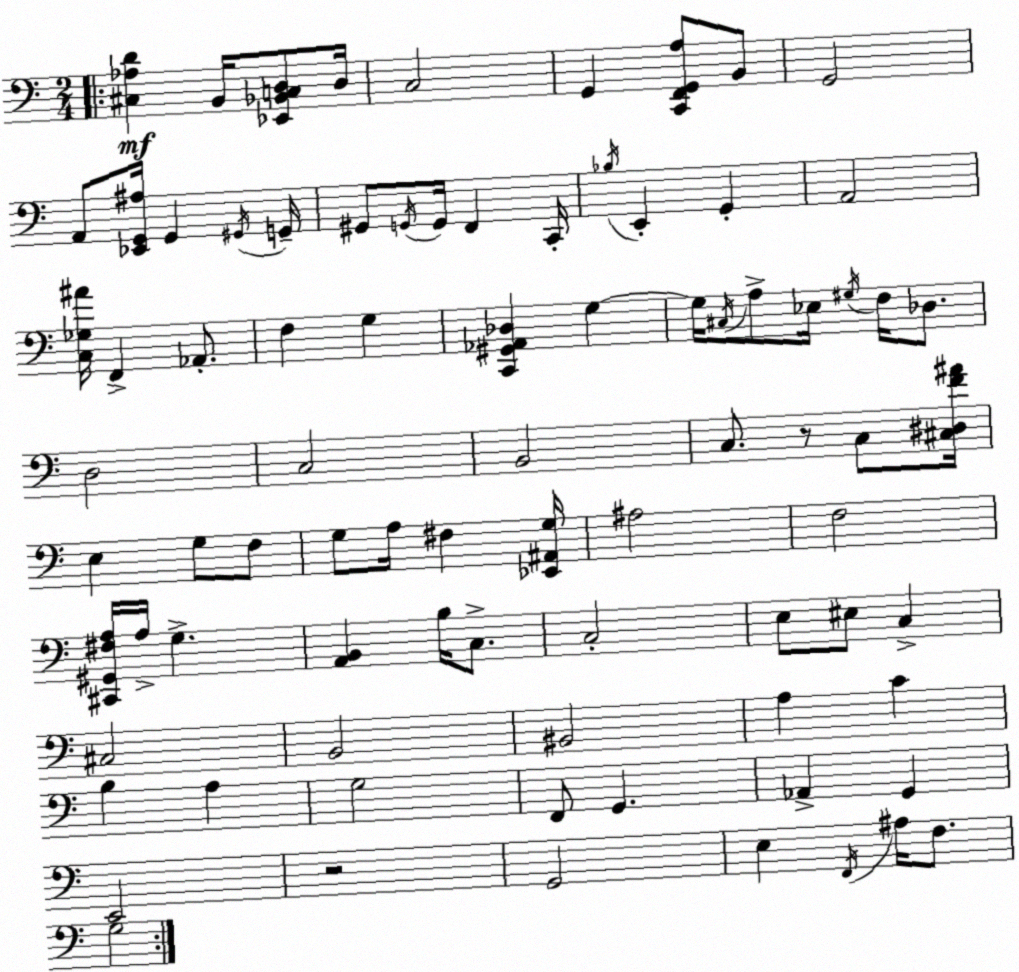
X:1
T:
M:2/4
L:1/8
K:C clef=bass
|: !mf![^C,_A,D]2 B,,/2 [_E,,_B,,=C,D,] D,/2 | C,4 | G,,2 [C,,F,,G,,A,] B,, | G,,4 |
A,, [_E,,G,,^A,]/2 G,,2 {/^G,,/2} !tenuto!=G,,/2 | ^G,, {/=G,,/2} =G,,/2 F,,2 .C,,/2 | {/_B,/2} .E,,2 .G,,2 | A,,4 |
[C,_G,^A]/2 !accent!F,,2 ._A,,3/2 | F,2 G,2 | [C,,^G,,_A,,_D,]2 =G,2- | G,/2 {/^C,/2} !accent!A, _E,/2 {/^G,/2} F,/2 _D,3/2 |
D,4 | C,4 | B,,4 | C,3/2 z C, [^C,^D,F^A]/2 |
E,2 G, F, | G, A,/2 ^F,2 [_E,,^A,,G,]/2 | ^A,4 | F,4 |
[^C,,^G,,^F,A,]/2 !accent!A,/2 !accent!=G,3 | [A,,B,,]2 B,/2 !accent!C,3/2 | .C,4 | E, ^E, !accent!C,2 |
^C,4 | B,,4 | ^B,,4 | A,2 C2 |
B,2 A,2 | G,4 | F,, G,,3 | !accent!_A,,2 G,,2 |
E,,4 | z4 | G,,4 | E,2 {/F,,/2} ^A,/2 F,3/2 |
G,4 :|